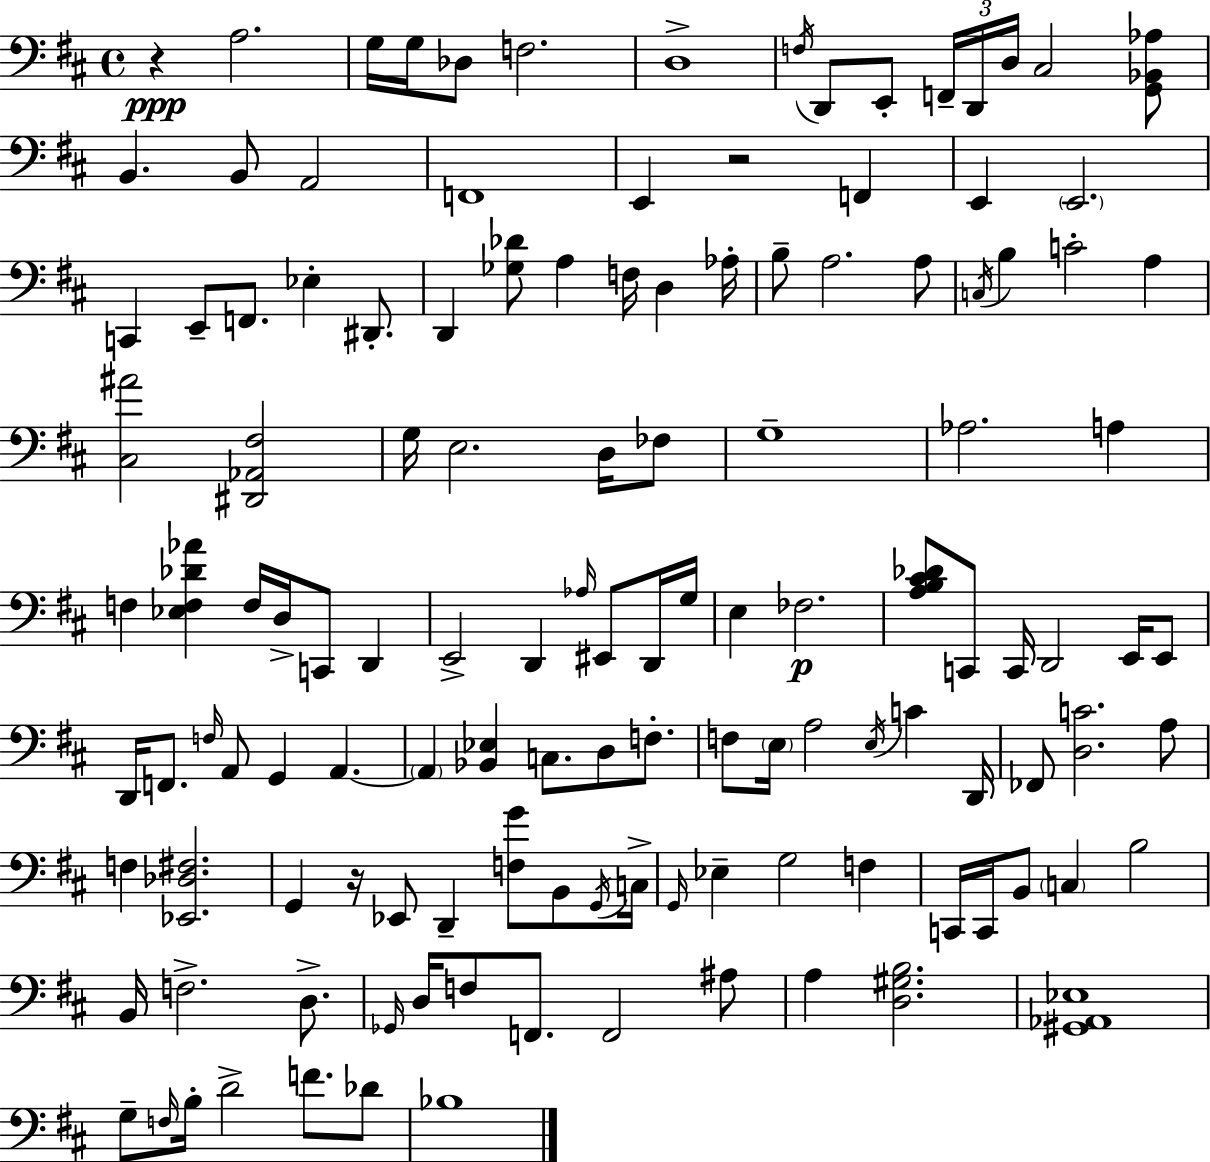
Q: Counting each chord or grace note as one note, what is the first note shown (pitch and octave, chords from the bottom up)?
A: A3